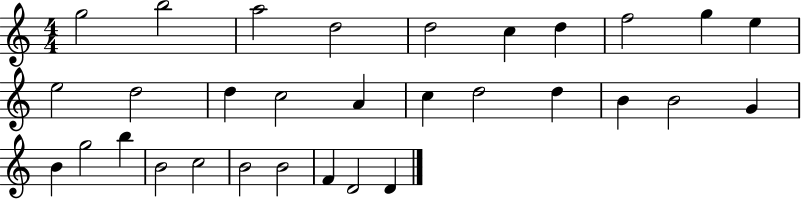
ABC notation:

X:1
T:
M:4/4
L:1/8
K:C
g4 b4 | a4 d4 | d4 c2 d2 | f4 g2 e2 |
e4 d4 | d2 c4 A2 | c2 d4 d2 | B2 B4 G2 |
B2 g4 b2 | B4 c4 | B4 B4 | F2 D4 D2 |]